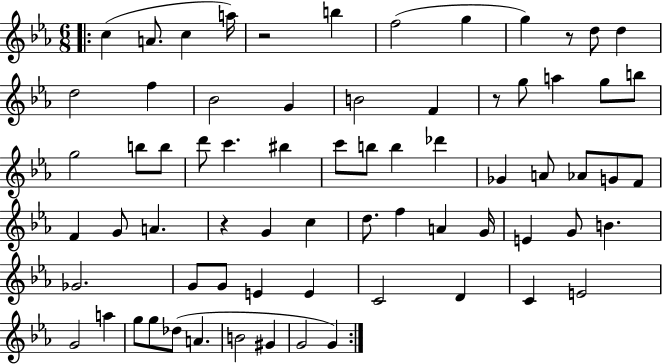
{
  \clef treble
  \numericTimeSignature
  \time 6/8
  \key ees \major
  \repeat volta 2 { \bar ".|:" c''4( a'8. c''4 a''16) | r2 b''4 | f''2( g''4 | g''4) r8 d''8 d''4 | \break d''2 f''4 | bes'2 g'4 | b'2 f'4 | r8 g''8 a''4 g''8 b''8 | \break g''2 b''8 b''8 | d'''8 c'''4. bis''4 | c'''8 b''8 b''4 des'''4 | ges'4 a'8 aes'8 g'8 f'8 | \break f'4 g'8 a'4. | r4 g'4 c''4 | d''8. f''4 a'4 g'16 | e'4 g'8 b'4. | \break ges'2. | g'8 g'8 e'4 e'4 | c'2 d'4 | c'4 e'2 | \break g'2 a''4 | g''8 g''8 des''8( a'4. | b'2 gis'4 | g'2 g'4) | \break }
}